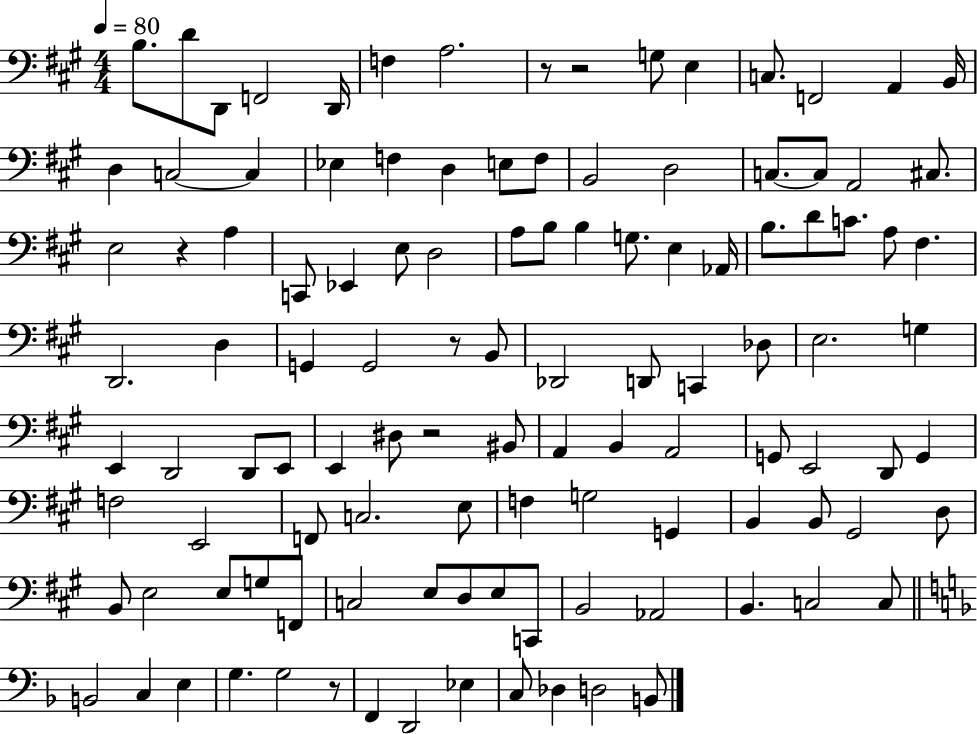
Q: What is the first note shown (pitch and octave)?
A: B3